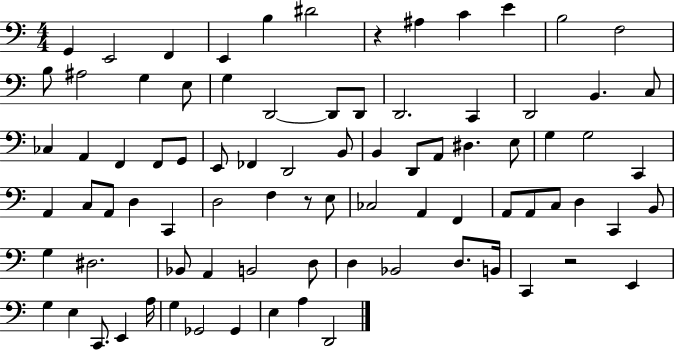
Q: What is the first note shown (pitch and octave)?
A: G2